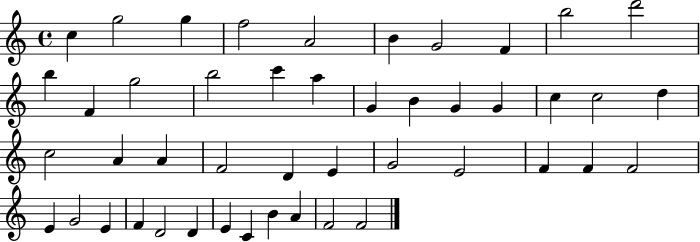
X:1
T:
M:C
L:1/8
K:C
c2 g4 g2 | f4 A4 | B2 G4 F2 | b4 d'4 |
b2 F2 g4 | b4 c'2 a2 | G2 B2 G2 G2 | c2 c4 d2 |
c4 A2 A2 | F4 D2 E2 | G4 E4 | F2 F2 F4 |
E2 G4 E2 | F2 D4 D2 | E2 C2 B2 A2 | F4 F4 |]